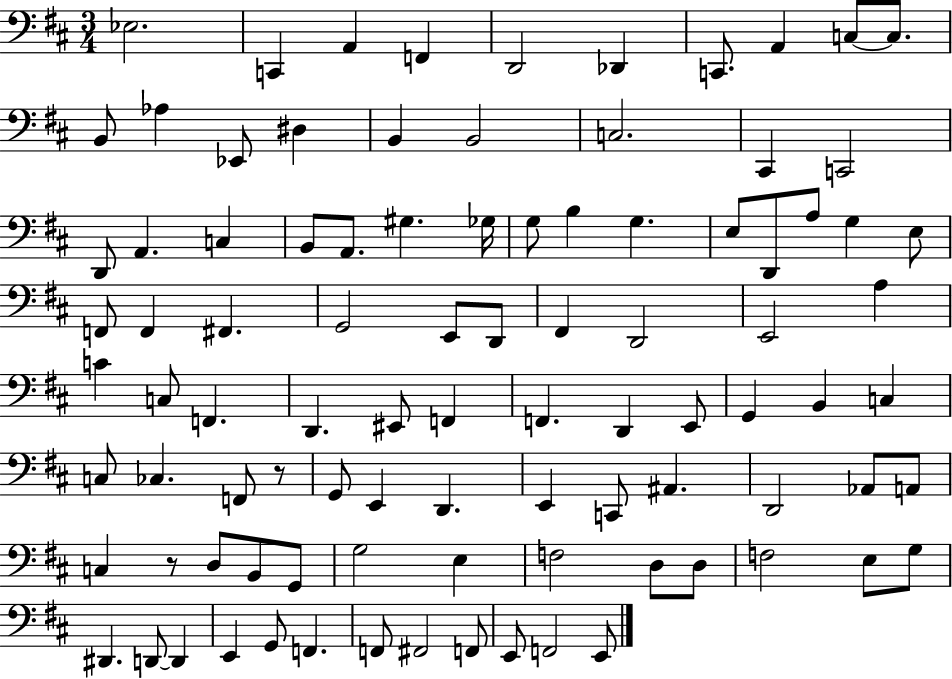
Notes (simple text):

Eb3/h. C2/q A2/q F2/q D2/h Db2/q C2/e. A2/q C3/e C3/e. B2/e Ab3/q Eb2/e D#3/q B2/q B2/h C3/h. C#2/q C2/h D2/e A2/q. C3/q B2/e A2/e. G#3/q. Gb3/s G3/e B3/q G3/q. E3/e D2/e A3/e G3/q E3/e F2/e F2/q F#2/q. G2/h E2/e D2/e F#2/q D2/h E2/h A3/q C4/q C3/e F2/q. D2/q. E#2/e F2/q F2/q. D2/q E2/e G2/q B2/q C3/q C3/e Cb3/q. F2/e R/e G2/e E2/q D2/q. E2/q C2/e A#2/q. D2/h Ab2/e A2/e C3/q R/e D3/e B2/e G2/e G3/h E3/q F3/h D3/e D3/e F3/h E3/e G3/e D#2/q. D2/e D2/q E2/q G2/e F2/q. F2/e F#2/h F2/e E2/e F2/h E2/e